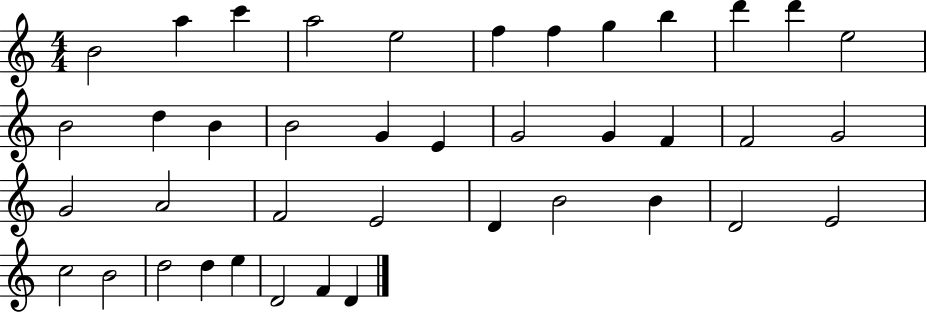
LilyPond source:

{
  \clef treble
  \numericTimeSignature
  \time 4/4
  \key c \major
  b'2 a''4 c'''4 | a''2 e''2 | f''4 f''4 g''4 b''4 | d'''4 d'''4 e''2 | \break b'2 d''4 b'4 | b'2 g'4 e'4 | g'2 g'4 f'4 | f'2 g'2 | \break g'2 a'2 | f'2 e'2 | d'4 b'2 b'4 | d'2 e'2 | \break c''2 b'2 | d''2 d''4 e''4 | d'2 f'4 d'4 | \bar "|."
}